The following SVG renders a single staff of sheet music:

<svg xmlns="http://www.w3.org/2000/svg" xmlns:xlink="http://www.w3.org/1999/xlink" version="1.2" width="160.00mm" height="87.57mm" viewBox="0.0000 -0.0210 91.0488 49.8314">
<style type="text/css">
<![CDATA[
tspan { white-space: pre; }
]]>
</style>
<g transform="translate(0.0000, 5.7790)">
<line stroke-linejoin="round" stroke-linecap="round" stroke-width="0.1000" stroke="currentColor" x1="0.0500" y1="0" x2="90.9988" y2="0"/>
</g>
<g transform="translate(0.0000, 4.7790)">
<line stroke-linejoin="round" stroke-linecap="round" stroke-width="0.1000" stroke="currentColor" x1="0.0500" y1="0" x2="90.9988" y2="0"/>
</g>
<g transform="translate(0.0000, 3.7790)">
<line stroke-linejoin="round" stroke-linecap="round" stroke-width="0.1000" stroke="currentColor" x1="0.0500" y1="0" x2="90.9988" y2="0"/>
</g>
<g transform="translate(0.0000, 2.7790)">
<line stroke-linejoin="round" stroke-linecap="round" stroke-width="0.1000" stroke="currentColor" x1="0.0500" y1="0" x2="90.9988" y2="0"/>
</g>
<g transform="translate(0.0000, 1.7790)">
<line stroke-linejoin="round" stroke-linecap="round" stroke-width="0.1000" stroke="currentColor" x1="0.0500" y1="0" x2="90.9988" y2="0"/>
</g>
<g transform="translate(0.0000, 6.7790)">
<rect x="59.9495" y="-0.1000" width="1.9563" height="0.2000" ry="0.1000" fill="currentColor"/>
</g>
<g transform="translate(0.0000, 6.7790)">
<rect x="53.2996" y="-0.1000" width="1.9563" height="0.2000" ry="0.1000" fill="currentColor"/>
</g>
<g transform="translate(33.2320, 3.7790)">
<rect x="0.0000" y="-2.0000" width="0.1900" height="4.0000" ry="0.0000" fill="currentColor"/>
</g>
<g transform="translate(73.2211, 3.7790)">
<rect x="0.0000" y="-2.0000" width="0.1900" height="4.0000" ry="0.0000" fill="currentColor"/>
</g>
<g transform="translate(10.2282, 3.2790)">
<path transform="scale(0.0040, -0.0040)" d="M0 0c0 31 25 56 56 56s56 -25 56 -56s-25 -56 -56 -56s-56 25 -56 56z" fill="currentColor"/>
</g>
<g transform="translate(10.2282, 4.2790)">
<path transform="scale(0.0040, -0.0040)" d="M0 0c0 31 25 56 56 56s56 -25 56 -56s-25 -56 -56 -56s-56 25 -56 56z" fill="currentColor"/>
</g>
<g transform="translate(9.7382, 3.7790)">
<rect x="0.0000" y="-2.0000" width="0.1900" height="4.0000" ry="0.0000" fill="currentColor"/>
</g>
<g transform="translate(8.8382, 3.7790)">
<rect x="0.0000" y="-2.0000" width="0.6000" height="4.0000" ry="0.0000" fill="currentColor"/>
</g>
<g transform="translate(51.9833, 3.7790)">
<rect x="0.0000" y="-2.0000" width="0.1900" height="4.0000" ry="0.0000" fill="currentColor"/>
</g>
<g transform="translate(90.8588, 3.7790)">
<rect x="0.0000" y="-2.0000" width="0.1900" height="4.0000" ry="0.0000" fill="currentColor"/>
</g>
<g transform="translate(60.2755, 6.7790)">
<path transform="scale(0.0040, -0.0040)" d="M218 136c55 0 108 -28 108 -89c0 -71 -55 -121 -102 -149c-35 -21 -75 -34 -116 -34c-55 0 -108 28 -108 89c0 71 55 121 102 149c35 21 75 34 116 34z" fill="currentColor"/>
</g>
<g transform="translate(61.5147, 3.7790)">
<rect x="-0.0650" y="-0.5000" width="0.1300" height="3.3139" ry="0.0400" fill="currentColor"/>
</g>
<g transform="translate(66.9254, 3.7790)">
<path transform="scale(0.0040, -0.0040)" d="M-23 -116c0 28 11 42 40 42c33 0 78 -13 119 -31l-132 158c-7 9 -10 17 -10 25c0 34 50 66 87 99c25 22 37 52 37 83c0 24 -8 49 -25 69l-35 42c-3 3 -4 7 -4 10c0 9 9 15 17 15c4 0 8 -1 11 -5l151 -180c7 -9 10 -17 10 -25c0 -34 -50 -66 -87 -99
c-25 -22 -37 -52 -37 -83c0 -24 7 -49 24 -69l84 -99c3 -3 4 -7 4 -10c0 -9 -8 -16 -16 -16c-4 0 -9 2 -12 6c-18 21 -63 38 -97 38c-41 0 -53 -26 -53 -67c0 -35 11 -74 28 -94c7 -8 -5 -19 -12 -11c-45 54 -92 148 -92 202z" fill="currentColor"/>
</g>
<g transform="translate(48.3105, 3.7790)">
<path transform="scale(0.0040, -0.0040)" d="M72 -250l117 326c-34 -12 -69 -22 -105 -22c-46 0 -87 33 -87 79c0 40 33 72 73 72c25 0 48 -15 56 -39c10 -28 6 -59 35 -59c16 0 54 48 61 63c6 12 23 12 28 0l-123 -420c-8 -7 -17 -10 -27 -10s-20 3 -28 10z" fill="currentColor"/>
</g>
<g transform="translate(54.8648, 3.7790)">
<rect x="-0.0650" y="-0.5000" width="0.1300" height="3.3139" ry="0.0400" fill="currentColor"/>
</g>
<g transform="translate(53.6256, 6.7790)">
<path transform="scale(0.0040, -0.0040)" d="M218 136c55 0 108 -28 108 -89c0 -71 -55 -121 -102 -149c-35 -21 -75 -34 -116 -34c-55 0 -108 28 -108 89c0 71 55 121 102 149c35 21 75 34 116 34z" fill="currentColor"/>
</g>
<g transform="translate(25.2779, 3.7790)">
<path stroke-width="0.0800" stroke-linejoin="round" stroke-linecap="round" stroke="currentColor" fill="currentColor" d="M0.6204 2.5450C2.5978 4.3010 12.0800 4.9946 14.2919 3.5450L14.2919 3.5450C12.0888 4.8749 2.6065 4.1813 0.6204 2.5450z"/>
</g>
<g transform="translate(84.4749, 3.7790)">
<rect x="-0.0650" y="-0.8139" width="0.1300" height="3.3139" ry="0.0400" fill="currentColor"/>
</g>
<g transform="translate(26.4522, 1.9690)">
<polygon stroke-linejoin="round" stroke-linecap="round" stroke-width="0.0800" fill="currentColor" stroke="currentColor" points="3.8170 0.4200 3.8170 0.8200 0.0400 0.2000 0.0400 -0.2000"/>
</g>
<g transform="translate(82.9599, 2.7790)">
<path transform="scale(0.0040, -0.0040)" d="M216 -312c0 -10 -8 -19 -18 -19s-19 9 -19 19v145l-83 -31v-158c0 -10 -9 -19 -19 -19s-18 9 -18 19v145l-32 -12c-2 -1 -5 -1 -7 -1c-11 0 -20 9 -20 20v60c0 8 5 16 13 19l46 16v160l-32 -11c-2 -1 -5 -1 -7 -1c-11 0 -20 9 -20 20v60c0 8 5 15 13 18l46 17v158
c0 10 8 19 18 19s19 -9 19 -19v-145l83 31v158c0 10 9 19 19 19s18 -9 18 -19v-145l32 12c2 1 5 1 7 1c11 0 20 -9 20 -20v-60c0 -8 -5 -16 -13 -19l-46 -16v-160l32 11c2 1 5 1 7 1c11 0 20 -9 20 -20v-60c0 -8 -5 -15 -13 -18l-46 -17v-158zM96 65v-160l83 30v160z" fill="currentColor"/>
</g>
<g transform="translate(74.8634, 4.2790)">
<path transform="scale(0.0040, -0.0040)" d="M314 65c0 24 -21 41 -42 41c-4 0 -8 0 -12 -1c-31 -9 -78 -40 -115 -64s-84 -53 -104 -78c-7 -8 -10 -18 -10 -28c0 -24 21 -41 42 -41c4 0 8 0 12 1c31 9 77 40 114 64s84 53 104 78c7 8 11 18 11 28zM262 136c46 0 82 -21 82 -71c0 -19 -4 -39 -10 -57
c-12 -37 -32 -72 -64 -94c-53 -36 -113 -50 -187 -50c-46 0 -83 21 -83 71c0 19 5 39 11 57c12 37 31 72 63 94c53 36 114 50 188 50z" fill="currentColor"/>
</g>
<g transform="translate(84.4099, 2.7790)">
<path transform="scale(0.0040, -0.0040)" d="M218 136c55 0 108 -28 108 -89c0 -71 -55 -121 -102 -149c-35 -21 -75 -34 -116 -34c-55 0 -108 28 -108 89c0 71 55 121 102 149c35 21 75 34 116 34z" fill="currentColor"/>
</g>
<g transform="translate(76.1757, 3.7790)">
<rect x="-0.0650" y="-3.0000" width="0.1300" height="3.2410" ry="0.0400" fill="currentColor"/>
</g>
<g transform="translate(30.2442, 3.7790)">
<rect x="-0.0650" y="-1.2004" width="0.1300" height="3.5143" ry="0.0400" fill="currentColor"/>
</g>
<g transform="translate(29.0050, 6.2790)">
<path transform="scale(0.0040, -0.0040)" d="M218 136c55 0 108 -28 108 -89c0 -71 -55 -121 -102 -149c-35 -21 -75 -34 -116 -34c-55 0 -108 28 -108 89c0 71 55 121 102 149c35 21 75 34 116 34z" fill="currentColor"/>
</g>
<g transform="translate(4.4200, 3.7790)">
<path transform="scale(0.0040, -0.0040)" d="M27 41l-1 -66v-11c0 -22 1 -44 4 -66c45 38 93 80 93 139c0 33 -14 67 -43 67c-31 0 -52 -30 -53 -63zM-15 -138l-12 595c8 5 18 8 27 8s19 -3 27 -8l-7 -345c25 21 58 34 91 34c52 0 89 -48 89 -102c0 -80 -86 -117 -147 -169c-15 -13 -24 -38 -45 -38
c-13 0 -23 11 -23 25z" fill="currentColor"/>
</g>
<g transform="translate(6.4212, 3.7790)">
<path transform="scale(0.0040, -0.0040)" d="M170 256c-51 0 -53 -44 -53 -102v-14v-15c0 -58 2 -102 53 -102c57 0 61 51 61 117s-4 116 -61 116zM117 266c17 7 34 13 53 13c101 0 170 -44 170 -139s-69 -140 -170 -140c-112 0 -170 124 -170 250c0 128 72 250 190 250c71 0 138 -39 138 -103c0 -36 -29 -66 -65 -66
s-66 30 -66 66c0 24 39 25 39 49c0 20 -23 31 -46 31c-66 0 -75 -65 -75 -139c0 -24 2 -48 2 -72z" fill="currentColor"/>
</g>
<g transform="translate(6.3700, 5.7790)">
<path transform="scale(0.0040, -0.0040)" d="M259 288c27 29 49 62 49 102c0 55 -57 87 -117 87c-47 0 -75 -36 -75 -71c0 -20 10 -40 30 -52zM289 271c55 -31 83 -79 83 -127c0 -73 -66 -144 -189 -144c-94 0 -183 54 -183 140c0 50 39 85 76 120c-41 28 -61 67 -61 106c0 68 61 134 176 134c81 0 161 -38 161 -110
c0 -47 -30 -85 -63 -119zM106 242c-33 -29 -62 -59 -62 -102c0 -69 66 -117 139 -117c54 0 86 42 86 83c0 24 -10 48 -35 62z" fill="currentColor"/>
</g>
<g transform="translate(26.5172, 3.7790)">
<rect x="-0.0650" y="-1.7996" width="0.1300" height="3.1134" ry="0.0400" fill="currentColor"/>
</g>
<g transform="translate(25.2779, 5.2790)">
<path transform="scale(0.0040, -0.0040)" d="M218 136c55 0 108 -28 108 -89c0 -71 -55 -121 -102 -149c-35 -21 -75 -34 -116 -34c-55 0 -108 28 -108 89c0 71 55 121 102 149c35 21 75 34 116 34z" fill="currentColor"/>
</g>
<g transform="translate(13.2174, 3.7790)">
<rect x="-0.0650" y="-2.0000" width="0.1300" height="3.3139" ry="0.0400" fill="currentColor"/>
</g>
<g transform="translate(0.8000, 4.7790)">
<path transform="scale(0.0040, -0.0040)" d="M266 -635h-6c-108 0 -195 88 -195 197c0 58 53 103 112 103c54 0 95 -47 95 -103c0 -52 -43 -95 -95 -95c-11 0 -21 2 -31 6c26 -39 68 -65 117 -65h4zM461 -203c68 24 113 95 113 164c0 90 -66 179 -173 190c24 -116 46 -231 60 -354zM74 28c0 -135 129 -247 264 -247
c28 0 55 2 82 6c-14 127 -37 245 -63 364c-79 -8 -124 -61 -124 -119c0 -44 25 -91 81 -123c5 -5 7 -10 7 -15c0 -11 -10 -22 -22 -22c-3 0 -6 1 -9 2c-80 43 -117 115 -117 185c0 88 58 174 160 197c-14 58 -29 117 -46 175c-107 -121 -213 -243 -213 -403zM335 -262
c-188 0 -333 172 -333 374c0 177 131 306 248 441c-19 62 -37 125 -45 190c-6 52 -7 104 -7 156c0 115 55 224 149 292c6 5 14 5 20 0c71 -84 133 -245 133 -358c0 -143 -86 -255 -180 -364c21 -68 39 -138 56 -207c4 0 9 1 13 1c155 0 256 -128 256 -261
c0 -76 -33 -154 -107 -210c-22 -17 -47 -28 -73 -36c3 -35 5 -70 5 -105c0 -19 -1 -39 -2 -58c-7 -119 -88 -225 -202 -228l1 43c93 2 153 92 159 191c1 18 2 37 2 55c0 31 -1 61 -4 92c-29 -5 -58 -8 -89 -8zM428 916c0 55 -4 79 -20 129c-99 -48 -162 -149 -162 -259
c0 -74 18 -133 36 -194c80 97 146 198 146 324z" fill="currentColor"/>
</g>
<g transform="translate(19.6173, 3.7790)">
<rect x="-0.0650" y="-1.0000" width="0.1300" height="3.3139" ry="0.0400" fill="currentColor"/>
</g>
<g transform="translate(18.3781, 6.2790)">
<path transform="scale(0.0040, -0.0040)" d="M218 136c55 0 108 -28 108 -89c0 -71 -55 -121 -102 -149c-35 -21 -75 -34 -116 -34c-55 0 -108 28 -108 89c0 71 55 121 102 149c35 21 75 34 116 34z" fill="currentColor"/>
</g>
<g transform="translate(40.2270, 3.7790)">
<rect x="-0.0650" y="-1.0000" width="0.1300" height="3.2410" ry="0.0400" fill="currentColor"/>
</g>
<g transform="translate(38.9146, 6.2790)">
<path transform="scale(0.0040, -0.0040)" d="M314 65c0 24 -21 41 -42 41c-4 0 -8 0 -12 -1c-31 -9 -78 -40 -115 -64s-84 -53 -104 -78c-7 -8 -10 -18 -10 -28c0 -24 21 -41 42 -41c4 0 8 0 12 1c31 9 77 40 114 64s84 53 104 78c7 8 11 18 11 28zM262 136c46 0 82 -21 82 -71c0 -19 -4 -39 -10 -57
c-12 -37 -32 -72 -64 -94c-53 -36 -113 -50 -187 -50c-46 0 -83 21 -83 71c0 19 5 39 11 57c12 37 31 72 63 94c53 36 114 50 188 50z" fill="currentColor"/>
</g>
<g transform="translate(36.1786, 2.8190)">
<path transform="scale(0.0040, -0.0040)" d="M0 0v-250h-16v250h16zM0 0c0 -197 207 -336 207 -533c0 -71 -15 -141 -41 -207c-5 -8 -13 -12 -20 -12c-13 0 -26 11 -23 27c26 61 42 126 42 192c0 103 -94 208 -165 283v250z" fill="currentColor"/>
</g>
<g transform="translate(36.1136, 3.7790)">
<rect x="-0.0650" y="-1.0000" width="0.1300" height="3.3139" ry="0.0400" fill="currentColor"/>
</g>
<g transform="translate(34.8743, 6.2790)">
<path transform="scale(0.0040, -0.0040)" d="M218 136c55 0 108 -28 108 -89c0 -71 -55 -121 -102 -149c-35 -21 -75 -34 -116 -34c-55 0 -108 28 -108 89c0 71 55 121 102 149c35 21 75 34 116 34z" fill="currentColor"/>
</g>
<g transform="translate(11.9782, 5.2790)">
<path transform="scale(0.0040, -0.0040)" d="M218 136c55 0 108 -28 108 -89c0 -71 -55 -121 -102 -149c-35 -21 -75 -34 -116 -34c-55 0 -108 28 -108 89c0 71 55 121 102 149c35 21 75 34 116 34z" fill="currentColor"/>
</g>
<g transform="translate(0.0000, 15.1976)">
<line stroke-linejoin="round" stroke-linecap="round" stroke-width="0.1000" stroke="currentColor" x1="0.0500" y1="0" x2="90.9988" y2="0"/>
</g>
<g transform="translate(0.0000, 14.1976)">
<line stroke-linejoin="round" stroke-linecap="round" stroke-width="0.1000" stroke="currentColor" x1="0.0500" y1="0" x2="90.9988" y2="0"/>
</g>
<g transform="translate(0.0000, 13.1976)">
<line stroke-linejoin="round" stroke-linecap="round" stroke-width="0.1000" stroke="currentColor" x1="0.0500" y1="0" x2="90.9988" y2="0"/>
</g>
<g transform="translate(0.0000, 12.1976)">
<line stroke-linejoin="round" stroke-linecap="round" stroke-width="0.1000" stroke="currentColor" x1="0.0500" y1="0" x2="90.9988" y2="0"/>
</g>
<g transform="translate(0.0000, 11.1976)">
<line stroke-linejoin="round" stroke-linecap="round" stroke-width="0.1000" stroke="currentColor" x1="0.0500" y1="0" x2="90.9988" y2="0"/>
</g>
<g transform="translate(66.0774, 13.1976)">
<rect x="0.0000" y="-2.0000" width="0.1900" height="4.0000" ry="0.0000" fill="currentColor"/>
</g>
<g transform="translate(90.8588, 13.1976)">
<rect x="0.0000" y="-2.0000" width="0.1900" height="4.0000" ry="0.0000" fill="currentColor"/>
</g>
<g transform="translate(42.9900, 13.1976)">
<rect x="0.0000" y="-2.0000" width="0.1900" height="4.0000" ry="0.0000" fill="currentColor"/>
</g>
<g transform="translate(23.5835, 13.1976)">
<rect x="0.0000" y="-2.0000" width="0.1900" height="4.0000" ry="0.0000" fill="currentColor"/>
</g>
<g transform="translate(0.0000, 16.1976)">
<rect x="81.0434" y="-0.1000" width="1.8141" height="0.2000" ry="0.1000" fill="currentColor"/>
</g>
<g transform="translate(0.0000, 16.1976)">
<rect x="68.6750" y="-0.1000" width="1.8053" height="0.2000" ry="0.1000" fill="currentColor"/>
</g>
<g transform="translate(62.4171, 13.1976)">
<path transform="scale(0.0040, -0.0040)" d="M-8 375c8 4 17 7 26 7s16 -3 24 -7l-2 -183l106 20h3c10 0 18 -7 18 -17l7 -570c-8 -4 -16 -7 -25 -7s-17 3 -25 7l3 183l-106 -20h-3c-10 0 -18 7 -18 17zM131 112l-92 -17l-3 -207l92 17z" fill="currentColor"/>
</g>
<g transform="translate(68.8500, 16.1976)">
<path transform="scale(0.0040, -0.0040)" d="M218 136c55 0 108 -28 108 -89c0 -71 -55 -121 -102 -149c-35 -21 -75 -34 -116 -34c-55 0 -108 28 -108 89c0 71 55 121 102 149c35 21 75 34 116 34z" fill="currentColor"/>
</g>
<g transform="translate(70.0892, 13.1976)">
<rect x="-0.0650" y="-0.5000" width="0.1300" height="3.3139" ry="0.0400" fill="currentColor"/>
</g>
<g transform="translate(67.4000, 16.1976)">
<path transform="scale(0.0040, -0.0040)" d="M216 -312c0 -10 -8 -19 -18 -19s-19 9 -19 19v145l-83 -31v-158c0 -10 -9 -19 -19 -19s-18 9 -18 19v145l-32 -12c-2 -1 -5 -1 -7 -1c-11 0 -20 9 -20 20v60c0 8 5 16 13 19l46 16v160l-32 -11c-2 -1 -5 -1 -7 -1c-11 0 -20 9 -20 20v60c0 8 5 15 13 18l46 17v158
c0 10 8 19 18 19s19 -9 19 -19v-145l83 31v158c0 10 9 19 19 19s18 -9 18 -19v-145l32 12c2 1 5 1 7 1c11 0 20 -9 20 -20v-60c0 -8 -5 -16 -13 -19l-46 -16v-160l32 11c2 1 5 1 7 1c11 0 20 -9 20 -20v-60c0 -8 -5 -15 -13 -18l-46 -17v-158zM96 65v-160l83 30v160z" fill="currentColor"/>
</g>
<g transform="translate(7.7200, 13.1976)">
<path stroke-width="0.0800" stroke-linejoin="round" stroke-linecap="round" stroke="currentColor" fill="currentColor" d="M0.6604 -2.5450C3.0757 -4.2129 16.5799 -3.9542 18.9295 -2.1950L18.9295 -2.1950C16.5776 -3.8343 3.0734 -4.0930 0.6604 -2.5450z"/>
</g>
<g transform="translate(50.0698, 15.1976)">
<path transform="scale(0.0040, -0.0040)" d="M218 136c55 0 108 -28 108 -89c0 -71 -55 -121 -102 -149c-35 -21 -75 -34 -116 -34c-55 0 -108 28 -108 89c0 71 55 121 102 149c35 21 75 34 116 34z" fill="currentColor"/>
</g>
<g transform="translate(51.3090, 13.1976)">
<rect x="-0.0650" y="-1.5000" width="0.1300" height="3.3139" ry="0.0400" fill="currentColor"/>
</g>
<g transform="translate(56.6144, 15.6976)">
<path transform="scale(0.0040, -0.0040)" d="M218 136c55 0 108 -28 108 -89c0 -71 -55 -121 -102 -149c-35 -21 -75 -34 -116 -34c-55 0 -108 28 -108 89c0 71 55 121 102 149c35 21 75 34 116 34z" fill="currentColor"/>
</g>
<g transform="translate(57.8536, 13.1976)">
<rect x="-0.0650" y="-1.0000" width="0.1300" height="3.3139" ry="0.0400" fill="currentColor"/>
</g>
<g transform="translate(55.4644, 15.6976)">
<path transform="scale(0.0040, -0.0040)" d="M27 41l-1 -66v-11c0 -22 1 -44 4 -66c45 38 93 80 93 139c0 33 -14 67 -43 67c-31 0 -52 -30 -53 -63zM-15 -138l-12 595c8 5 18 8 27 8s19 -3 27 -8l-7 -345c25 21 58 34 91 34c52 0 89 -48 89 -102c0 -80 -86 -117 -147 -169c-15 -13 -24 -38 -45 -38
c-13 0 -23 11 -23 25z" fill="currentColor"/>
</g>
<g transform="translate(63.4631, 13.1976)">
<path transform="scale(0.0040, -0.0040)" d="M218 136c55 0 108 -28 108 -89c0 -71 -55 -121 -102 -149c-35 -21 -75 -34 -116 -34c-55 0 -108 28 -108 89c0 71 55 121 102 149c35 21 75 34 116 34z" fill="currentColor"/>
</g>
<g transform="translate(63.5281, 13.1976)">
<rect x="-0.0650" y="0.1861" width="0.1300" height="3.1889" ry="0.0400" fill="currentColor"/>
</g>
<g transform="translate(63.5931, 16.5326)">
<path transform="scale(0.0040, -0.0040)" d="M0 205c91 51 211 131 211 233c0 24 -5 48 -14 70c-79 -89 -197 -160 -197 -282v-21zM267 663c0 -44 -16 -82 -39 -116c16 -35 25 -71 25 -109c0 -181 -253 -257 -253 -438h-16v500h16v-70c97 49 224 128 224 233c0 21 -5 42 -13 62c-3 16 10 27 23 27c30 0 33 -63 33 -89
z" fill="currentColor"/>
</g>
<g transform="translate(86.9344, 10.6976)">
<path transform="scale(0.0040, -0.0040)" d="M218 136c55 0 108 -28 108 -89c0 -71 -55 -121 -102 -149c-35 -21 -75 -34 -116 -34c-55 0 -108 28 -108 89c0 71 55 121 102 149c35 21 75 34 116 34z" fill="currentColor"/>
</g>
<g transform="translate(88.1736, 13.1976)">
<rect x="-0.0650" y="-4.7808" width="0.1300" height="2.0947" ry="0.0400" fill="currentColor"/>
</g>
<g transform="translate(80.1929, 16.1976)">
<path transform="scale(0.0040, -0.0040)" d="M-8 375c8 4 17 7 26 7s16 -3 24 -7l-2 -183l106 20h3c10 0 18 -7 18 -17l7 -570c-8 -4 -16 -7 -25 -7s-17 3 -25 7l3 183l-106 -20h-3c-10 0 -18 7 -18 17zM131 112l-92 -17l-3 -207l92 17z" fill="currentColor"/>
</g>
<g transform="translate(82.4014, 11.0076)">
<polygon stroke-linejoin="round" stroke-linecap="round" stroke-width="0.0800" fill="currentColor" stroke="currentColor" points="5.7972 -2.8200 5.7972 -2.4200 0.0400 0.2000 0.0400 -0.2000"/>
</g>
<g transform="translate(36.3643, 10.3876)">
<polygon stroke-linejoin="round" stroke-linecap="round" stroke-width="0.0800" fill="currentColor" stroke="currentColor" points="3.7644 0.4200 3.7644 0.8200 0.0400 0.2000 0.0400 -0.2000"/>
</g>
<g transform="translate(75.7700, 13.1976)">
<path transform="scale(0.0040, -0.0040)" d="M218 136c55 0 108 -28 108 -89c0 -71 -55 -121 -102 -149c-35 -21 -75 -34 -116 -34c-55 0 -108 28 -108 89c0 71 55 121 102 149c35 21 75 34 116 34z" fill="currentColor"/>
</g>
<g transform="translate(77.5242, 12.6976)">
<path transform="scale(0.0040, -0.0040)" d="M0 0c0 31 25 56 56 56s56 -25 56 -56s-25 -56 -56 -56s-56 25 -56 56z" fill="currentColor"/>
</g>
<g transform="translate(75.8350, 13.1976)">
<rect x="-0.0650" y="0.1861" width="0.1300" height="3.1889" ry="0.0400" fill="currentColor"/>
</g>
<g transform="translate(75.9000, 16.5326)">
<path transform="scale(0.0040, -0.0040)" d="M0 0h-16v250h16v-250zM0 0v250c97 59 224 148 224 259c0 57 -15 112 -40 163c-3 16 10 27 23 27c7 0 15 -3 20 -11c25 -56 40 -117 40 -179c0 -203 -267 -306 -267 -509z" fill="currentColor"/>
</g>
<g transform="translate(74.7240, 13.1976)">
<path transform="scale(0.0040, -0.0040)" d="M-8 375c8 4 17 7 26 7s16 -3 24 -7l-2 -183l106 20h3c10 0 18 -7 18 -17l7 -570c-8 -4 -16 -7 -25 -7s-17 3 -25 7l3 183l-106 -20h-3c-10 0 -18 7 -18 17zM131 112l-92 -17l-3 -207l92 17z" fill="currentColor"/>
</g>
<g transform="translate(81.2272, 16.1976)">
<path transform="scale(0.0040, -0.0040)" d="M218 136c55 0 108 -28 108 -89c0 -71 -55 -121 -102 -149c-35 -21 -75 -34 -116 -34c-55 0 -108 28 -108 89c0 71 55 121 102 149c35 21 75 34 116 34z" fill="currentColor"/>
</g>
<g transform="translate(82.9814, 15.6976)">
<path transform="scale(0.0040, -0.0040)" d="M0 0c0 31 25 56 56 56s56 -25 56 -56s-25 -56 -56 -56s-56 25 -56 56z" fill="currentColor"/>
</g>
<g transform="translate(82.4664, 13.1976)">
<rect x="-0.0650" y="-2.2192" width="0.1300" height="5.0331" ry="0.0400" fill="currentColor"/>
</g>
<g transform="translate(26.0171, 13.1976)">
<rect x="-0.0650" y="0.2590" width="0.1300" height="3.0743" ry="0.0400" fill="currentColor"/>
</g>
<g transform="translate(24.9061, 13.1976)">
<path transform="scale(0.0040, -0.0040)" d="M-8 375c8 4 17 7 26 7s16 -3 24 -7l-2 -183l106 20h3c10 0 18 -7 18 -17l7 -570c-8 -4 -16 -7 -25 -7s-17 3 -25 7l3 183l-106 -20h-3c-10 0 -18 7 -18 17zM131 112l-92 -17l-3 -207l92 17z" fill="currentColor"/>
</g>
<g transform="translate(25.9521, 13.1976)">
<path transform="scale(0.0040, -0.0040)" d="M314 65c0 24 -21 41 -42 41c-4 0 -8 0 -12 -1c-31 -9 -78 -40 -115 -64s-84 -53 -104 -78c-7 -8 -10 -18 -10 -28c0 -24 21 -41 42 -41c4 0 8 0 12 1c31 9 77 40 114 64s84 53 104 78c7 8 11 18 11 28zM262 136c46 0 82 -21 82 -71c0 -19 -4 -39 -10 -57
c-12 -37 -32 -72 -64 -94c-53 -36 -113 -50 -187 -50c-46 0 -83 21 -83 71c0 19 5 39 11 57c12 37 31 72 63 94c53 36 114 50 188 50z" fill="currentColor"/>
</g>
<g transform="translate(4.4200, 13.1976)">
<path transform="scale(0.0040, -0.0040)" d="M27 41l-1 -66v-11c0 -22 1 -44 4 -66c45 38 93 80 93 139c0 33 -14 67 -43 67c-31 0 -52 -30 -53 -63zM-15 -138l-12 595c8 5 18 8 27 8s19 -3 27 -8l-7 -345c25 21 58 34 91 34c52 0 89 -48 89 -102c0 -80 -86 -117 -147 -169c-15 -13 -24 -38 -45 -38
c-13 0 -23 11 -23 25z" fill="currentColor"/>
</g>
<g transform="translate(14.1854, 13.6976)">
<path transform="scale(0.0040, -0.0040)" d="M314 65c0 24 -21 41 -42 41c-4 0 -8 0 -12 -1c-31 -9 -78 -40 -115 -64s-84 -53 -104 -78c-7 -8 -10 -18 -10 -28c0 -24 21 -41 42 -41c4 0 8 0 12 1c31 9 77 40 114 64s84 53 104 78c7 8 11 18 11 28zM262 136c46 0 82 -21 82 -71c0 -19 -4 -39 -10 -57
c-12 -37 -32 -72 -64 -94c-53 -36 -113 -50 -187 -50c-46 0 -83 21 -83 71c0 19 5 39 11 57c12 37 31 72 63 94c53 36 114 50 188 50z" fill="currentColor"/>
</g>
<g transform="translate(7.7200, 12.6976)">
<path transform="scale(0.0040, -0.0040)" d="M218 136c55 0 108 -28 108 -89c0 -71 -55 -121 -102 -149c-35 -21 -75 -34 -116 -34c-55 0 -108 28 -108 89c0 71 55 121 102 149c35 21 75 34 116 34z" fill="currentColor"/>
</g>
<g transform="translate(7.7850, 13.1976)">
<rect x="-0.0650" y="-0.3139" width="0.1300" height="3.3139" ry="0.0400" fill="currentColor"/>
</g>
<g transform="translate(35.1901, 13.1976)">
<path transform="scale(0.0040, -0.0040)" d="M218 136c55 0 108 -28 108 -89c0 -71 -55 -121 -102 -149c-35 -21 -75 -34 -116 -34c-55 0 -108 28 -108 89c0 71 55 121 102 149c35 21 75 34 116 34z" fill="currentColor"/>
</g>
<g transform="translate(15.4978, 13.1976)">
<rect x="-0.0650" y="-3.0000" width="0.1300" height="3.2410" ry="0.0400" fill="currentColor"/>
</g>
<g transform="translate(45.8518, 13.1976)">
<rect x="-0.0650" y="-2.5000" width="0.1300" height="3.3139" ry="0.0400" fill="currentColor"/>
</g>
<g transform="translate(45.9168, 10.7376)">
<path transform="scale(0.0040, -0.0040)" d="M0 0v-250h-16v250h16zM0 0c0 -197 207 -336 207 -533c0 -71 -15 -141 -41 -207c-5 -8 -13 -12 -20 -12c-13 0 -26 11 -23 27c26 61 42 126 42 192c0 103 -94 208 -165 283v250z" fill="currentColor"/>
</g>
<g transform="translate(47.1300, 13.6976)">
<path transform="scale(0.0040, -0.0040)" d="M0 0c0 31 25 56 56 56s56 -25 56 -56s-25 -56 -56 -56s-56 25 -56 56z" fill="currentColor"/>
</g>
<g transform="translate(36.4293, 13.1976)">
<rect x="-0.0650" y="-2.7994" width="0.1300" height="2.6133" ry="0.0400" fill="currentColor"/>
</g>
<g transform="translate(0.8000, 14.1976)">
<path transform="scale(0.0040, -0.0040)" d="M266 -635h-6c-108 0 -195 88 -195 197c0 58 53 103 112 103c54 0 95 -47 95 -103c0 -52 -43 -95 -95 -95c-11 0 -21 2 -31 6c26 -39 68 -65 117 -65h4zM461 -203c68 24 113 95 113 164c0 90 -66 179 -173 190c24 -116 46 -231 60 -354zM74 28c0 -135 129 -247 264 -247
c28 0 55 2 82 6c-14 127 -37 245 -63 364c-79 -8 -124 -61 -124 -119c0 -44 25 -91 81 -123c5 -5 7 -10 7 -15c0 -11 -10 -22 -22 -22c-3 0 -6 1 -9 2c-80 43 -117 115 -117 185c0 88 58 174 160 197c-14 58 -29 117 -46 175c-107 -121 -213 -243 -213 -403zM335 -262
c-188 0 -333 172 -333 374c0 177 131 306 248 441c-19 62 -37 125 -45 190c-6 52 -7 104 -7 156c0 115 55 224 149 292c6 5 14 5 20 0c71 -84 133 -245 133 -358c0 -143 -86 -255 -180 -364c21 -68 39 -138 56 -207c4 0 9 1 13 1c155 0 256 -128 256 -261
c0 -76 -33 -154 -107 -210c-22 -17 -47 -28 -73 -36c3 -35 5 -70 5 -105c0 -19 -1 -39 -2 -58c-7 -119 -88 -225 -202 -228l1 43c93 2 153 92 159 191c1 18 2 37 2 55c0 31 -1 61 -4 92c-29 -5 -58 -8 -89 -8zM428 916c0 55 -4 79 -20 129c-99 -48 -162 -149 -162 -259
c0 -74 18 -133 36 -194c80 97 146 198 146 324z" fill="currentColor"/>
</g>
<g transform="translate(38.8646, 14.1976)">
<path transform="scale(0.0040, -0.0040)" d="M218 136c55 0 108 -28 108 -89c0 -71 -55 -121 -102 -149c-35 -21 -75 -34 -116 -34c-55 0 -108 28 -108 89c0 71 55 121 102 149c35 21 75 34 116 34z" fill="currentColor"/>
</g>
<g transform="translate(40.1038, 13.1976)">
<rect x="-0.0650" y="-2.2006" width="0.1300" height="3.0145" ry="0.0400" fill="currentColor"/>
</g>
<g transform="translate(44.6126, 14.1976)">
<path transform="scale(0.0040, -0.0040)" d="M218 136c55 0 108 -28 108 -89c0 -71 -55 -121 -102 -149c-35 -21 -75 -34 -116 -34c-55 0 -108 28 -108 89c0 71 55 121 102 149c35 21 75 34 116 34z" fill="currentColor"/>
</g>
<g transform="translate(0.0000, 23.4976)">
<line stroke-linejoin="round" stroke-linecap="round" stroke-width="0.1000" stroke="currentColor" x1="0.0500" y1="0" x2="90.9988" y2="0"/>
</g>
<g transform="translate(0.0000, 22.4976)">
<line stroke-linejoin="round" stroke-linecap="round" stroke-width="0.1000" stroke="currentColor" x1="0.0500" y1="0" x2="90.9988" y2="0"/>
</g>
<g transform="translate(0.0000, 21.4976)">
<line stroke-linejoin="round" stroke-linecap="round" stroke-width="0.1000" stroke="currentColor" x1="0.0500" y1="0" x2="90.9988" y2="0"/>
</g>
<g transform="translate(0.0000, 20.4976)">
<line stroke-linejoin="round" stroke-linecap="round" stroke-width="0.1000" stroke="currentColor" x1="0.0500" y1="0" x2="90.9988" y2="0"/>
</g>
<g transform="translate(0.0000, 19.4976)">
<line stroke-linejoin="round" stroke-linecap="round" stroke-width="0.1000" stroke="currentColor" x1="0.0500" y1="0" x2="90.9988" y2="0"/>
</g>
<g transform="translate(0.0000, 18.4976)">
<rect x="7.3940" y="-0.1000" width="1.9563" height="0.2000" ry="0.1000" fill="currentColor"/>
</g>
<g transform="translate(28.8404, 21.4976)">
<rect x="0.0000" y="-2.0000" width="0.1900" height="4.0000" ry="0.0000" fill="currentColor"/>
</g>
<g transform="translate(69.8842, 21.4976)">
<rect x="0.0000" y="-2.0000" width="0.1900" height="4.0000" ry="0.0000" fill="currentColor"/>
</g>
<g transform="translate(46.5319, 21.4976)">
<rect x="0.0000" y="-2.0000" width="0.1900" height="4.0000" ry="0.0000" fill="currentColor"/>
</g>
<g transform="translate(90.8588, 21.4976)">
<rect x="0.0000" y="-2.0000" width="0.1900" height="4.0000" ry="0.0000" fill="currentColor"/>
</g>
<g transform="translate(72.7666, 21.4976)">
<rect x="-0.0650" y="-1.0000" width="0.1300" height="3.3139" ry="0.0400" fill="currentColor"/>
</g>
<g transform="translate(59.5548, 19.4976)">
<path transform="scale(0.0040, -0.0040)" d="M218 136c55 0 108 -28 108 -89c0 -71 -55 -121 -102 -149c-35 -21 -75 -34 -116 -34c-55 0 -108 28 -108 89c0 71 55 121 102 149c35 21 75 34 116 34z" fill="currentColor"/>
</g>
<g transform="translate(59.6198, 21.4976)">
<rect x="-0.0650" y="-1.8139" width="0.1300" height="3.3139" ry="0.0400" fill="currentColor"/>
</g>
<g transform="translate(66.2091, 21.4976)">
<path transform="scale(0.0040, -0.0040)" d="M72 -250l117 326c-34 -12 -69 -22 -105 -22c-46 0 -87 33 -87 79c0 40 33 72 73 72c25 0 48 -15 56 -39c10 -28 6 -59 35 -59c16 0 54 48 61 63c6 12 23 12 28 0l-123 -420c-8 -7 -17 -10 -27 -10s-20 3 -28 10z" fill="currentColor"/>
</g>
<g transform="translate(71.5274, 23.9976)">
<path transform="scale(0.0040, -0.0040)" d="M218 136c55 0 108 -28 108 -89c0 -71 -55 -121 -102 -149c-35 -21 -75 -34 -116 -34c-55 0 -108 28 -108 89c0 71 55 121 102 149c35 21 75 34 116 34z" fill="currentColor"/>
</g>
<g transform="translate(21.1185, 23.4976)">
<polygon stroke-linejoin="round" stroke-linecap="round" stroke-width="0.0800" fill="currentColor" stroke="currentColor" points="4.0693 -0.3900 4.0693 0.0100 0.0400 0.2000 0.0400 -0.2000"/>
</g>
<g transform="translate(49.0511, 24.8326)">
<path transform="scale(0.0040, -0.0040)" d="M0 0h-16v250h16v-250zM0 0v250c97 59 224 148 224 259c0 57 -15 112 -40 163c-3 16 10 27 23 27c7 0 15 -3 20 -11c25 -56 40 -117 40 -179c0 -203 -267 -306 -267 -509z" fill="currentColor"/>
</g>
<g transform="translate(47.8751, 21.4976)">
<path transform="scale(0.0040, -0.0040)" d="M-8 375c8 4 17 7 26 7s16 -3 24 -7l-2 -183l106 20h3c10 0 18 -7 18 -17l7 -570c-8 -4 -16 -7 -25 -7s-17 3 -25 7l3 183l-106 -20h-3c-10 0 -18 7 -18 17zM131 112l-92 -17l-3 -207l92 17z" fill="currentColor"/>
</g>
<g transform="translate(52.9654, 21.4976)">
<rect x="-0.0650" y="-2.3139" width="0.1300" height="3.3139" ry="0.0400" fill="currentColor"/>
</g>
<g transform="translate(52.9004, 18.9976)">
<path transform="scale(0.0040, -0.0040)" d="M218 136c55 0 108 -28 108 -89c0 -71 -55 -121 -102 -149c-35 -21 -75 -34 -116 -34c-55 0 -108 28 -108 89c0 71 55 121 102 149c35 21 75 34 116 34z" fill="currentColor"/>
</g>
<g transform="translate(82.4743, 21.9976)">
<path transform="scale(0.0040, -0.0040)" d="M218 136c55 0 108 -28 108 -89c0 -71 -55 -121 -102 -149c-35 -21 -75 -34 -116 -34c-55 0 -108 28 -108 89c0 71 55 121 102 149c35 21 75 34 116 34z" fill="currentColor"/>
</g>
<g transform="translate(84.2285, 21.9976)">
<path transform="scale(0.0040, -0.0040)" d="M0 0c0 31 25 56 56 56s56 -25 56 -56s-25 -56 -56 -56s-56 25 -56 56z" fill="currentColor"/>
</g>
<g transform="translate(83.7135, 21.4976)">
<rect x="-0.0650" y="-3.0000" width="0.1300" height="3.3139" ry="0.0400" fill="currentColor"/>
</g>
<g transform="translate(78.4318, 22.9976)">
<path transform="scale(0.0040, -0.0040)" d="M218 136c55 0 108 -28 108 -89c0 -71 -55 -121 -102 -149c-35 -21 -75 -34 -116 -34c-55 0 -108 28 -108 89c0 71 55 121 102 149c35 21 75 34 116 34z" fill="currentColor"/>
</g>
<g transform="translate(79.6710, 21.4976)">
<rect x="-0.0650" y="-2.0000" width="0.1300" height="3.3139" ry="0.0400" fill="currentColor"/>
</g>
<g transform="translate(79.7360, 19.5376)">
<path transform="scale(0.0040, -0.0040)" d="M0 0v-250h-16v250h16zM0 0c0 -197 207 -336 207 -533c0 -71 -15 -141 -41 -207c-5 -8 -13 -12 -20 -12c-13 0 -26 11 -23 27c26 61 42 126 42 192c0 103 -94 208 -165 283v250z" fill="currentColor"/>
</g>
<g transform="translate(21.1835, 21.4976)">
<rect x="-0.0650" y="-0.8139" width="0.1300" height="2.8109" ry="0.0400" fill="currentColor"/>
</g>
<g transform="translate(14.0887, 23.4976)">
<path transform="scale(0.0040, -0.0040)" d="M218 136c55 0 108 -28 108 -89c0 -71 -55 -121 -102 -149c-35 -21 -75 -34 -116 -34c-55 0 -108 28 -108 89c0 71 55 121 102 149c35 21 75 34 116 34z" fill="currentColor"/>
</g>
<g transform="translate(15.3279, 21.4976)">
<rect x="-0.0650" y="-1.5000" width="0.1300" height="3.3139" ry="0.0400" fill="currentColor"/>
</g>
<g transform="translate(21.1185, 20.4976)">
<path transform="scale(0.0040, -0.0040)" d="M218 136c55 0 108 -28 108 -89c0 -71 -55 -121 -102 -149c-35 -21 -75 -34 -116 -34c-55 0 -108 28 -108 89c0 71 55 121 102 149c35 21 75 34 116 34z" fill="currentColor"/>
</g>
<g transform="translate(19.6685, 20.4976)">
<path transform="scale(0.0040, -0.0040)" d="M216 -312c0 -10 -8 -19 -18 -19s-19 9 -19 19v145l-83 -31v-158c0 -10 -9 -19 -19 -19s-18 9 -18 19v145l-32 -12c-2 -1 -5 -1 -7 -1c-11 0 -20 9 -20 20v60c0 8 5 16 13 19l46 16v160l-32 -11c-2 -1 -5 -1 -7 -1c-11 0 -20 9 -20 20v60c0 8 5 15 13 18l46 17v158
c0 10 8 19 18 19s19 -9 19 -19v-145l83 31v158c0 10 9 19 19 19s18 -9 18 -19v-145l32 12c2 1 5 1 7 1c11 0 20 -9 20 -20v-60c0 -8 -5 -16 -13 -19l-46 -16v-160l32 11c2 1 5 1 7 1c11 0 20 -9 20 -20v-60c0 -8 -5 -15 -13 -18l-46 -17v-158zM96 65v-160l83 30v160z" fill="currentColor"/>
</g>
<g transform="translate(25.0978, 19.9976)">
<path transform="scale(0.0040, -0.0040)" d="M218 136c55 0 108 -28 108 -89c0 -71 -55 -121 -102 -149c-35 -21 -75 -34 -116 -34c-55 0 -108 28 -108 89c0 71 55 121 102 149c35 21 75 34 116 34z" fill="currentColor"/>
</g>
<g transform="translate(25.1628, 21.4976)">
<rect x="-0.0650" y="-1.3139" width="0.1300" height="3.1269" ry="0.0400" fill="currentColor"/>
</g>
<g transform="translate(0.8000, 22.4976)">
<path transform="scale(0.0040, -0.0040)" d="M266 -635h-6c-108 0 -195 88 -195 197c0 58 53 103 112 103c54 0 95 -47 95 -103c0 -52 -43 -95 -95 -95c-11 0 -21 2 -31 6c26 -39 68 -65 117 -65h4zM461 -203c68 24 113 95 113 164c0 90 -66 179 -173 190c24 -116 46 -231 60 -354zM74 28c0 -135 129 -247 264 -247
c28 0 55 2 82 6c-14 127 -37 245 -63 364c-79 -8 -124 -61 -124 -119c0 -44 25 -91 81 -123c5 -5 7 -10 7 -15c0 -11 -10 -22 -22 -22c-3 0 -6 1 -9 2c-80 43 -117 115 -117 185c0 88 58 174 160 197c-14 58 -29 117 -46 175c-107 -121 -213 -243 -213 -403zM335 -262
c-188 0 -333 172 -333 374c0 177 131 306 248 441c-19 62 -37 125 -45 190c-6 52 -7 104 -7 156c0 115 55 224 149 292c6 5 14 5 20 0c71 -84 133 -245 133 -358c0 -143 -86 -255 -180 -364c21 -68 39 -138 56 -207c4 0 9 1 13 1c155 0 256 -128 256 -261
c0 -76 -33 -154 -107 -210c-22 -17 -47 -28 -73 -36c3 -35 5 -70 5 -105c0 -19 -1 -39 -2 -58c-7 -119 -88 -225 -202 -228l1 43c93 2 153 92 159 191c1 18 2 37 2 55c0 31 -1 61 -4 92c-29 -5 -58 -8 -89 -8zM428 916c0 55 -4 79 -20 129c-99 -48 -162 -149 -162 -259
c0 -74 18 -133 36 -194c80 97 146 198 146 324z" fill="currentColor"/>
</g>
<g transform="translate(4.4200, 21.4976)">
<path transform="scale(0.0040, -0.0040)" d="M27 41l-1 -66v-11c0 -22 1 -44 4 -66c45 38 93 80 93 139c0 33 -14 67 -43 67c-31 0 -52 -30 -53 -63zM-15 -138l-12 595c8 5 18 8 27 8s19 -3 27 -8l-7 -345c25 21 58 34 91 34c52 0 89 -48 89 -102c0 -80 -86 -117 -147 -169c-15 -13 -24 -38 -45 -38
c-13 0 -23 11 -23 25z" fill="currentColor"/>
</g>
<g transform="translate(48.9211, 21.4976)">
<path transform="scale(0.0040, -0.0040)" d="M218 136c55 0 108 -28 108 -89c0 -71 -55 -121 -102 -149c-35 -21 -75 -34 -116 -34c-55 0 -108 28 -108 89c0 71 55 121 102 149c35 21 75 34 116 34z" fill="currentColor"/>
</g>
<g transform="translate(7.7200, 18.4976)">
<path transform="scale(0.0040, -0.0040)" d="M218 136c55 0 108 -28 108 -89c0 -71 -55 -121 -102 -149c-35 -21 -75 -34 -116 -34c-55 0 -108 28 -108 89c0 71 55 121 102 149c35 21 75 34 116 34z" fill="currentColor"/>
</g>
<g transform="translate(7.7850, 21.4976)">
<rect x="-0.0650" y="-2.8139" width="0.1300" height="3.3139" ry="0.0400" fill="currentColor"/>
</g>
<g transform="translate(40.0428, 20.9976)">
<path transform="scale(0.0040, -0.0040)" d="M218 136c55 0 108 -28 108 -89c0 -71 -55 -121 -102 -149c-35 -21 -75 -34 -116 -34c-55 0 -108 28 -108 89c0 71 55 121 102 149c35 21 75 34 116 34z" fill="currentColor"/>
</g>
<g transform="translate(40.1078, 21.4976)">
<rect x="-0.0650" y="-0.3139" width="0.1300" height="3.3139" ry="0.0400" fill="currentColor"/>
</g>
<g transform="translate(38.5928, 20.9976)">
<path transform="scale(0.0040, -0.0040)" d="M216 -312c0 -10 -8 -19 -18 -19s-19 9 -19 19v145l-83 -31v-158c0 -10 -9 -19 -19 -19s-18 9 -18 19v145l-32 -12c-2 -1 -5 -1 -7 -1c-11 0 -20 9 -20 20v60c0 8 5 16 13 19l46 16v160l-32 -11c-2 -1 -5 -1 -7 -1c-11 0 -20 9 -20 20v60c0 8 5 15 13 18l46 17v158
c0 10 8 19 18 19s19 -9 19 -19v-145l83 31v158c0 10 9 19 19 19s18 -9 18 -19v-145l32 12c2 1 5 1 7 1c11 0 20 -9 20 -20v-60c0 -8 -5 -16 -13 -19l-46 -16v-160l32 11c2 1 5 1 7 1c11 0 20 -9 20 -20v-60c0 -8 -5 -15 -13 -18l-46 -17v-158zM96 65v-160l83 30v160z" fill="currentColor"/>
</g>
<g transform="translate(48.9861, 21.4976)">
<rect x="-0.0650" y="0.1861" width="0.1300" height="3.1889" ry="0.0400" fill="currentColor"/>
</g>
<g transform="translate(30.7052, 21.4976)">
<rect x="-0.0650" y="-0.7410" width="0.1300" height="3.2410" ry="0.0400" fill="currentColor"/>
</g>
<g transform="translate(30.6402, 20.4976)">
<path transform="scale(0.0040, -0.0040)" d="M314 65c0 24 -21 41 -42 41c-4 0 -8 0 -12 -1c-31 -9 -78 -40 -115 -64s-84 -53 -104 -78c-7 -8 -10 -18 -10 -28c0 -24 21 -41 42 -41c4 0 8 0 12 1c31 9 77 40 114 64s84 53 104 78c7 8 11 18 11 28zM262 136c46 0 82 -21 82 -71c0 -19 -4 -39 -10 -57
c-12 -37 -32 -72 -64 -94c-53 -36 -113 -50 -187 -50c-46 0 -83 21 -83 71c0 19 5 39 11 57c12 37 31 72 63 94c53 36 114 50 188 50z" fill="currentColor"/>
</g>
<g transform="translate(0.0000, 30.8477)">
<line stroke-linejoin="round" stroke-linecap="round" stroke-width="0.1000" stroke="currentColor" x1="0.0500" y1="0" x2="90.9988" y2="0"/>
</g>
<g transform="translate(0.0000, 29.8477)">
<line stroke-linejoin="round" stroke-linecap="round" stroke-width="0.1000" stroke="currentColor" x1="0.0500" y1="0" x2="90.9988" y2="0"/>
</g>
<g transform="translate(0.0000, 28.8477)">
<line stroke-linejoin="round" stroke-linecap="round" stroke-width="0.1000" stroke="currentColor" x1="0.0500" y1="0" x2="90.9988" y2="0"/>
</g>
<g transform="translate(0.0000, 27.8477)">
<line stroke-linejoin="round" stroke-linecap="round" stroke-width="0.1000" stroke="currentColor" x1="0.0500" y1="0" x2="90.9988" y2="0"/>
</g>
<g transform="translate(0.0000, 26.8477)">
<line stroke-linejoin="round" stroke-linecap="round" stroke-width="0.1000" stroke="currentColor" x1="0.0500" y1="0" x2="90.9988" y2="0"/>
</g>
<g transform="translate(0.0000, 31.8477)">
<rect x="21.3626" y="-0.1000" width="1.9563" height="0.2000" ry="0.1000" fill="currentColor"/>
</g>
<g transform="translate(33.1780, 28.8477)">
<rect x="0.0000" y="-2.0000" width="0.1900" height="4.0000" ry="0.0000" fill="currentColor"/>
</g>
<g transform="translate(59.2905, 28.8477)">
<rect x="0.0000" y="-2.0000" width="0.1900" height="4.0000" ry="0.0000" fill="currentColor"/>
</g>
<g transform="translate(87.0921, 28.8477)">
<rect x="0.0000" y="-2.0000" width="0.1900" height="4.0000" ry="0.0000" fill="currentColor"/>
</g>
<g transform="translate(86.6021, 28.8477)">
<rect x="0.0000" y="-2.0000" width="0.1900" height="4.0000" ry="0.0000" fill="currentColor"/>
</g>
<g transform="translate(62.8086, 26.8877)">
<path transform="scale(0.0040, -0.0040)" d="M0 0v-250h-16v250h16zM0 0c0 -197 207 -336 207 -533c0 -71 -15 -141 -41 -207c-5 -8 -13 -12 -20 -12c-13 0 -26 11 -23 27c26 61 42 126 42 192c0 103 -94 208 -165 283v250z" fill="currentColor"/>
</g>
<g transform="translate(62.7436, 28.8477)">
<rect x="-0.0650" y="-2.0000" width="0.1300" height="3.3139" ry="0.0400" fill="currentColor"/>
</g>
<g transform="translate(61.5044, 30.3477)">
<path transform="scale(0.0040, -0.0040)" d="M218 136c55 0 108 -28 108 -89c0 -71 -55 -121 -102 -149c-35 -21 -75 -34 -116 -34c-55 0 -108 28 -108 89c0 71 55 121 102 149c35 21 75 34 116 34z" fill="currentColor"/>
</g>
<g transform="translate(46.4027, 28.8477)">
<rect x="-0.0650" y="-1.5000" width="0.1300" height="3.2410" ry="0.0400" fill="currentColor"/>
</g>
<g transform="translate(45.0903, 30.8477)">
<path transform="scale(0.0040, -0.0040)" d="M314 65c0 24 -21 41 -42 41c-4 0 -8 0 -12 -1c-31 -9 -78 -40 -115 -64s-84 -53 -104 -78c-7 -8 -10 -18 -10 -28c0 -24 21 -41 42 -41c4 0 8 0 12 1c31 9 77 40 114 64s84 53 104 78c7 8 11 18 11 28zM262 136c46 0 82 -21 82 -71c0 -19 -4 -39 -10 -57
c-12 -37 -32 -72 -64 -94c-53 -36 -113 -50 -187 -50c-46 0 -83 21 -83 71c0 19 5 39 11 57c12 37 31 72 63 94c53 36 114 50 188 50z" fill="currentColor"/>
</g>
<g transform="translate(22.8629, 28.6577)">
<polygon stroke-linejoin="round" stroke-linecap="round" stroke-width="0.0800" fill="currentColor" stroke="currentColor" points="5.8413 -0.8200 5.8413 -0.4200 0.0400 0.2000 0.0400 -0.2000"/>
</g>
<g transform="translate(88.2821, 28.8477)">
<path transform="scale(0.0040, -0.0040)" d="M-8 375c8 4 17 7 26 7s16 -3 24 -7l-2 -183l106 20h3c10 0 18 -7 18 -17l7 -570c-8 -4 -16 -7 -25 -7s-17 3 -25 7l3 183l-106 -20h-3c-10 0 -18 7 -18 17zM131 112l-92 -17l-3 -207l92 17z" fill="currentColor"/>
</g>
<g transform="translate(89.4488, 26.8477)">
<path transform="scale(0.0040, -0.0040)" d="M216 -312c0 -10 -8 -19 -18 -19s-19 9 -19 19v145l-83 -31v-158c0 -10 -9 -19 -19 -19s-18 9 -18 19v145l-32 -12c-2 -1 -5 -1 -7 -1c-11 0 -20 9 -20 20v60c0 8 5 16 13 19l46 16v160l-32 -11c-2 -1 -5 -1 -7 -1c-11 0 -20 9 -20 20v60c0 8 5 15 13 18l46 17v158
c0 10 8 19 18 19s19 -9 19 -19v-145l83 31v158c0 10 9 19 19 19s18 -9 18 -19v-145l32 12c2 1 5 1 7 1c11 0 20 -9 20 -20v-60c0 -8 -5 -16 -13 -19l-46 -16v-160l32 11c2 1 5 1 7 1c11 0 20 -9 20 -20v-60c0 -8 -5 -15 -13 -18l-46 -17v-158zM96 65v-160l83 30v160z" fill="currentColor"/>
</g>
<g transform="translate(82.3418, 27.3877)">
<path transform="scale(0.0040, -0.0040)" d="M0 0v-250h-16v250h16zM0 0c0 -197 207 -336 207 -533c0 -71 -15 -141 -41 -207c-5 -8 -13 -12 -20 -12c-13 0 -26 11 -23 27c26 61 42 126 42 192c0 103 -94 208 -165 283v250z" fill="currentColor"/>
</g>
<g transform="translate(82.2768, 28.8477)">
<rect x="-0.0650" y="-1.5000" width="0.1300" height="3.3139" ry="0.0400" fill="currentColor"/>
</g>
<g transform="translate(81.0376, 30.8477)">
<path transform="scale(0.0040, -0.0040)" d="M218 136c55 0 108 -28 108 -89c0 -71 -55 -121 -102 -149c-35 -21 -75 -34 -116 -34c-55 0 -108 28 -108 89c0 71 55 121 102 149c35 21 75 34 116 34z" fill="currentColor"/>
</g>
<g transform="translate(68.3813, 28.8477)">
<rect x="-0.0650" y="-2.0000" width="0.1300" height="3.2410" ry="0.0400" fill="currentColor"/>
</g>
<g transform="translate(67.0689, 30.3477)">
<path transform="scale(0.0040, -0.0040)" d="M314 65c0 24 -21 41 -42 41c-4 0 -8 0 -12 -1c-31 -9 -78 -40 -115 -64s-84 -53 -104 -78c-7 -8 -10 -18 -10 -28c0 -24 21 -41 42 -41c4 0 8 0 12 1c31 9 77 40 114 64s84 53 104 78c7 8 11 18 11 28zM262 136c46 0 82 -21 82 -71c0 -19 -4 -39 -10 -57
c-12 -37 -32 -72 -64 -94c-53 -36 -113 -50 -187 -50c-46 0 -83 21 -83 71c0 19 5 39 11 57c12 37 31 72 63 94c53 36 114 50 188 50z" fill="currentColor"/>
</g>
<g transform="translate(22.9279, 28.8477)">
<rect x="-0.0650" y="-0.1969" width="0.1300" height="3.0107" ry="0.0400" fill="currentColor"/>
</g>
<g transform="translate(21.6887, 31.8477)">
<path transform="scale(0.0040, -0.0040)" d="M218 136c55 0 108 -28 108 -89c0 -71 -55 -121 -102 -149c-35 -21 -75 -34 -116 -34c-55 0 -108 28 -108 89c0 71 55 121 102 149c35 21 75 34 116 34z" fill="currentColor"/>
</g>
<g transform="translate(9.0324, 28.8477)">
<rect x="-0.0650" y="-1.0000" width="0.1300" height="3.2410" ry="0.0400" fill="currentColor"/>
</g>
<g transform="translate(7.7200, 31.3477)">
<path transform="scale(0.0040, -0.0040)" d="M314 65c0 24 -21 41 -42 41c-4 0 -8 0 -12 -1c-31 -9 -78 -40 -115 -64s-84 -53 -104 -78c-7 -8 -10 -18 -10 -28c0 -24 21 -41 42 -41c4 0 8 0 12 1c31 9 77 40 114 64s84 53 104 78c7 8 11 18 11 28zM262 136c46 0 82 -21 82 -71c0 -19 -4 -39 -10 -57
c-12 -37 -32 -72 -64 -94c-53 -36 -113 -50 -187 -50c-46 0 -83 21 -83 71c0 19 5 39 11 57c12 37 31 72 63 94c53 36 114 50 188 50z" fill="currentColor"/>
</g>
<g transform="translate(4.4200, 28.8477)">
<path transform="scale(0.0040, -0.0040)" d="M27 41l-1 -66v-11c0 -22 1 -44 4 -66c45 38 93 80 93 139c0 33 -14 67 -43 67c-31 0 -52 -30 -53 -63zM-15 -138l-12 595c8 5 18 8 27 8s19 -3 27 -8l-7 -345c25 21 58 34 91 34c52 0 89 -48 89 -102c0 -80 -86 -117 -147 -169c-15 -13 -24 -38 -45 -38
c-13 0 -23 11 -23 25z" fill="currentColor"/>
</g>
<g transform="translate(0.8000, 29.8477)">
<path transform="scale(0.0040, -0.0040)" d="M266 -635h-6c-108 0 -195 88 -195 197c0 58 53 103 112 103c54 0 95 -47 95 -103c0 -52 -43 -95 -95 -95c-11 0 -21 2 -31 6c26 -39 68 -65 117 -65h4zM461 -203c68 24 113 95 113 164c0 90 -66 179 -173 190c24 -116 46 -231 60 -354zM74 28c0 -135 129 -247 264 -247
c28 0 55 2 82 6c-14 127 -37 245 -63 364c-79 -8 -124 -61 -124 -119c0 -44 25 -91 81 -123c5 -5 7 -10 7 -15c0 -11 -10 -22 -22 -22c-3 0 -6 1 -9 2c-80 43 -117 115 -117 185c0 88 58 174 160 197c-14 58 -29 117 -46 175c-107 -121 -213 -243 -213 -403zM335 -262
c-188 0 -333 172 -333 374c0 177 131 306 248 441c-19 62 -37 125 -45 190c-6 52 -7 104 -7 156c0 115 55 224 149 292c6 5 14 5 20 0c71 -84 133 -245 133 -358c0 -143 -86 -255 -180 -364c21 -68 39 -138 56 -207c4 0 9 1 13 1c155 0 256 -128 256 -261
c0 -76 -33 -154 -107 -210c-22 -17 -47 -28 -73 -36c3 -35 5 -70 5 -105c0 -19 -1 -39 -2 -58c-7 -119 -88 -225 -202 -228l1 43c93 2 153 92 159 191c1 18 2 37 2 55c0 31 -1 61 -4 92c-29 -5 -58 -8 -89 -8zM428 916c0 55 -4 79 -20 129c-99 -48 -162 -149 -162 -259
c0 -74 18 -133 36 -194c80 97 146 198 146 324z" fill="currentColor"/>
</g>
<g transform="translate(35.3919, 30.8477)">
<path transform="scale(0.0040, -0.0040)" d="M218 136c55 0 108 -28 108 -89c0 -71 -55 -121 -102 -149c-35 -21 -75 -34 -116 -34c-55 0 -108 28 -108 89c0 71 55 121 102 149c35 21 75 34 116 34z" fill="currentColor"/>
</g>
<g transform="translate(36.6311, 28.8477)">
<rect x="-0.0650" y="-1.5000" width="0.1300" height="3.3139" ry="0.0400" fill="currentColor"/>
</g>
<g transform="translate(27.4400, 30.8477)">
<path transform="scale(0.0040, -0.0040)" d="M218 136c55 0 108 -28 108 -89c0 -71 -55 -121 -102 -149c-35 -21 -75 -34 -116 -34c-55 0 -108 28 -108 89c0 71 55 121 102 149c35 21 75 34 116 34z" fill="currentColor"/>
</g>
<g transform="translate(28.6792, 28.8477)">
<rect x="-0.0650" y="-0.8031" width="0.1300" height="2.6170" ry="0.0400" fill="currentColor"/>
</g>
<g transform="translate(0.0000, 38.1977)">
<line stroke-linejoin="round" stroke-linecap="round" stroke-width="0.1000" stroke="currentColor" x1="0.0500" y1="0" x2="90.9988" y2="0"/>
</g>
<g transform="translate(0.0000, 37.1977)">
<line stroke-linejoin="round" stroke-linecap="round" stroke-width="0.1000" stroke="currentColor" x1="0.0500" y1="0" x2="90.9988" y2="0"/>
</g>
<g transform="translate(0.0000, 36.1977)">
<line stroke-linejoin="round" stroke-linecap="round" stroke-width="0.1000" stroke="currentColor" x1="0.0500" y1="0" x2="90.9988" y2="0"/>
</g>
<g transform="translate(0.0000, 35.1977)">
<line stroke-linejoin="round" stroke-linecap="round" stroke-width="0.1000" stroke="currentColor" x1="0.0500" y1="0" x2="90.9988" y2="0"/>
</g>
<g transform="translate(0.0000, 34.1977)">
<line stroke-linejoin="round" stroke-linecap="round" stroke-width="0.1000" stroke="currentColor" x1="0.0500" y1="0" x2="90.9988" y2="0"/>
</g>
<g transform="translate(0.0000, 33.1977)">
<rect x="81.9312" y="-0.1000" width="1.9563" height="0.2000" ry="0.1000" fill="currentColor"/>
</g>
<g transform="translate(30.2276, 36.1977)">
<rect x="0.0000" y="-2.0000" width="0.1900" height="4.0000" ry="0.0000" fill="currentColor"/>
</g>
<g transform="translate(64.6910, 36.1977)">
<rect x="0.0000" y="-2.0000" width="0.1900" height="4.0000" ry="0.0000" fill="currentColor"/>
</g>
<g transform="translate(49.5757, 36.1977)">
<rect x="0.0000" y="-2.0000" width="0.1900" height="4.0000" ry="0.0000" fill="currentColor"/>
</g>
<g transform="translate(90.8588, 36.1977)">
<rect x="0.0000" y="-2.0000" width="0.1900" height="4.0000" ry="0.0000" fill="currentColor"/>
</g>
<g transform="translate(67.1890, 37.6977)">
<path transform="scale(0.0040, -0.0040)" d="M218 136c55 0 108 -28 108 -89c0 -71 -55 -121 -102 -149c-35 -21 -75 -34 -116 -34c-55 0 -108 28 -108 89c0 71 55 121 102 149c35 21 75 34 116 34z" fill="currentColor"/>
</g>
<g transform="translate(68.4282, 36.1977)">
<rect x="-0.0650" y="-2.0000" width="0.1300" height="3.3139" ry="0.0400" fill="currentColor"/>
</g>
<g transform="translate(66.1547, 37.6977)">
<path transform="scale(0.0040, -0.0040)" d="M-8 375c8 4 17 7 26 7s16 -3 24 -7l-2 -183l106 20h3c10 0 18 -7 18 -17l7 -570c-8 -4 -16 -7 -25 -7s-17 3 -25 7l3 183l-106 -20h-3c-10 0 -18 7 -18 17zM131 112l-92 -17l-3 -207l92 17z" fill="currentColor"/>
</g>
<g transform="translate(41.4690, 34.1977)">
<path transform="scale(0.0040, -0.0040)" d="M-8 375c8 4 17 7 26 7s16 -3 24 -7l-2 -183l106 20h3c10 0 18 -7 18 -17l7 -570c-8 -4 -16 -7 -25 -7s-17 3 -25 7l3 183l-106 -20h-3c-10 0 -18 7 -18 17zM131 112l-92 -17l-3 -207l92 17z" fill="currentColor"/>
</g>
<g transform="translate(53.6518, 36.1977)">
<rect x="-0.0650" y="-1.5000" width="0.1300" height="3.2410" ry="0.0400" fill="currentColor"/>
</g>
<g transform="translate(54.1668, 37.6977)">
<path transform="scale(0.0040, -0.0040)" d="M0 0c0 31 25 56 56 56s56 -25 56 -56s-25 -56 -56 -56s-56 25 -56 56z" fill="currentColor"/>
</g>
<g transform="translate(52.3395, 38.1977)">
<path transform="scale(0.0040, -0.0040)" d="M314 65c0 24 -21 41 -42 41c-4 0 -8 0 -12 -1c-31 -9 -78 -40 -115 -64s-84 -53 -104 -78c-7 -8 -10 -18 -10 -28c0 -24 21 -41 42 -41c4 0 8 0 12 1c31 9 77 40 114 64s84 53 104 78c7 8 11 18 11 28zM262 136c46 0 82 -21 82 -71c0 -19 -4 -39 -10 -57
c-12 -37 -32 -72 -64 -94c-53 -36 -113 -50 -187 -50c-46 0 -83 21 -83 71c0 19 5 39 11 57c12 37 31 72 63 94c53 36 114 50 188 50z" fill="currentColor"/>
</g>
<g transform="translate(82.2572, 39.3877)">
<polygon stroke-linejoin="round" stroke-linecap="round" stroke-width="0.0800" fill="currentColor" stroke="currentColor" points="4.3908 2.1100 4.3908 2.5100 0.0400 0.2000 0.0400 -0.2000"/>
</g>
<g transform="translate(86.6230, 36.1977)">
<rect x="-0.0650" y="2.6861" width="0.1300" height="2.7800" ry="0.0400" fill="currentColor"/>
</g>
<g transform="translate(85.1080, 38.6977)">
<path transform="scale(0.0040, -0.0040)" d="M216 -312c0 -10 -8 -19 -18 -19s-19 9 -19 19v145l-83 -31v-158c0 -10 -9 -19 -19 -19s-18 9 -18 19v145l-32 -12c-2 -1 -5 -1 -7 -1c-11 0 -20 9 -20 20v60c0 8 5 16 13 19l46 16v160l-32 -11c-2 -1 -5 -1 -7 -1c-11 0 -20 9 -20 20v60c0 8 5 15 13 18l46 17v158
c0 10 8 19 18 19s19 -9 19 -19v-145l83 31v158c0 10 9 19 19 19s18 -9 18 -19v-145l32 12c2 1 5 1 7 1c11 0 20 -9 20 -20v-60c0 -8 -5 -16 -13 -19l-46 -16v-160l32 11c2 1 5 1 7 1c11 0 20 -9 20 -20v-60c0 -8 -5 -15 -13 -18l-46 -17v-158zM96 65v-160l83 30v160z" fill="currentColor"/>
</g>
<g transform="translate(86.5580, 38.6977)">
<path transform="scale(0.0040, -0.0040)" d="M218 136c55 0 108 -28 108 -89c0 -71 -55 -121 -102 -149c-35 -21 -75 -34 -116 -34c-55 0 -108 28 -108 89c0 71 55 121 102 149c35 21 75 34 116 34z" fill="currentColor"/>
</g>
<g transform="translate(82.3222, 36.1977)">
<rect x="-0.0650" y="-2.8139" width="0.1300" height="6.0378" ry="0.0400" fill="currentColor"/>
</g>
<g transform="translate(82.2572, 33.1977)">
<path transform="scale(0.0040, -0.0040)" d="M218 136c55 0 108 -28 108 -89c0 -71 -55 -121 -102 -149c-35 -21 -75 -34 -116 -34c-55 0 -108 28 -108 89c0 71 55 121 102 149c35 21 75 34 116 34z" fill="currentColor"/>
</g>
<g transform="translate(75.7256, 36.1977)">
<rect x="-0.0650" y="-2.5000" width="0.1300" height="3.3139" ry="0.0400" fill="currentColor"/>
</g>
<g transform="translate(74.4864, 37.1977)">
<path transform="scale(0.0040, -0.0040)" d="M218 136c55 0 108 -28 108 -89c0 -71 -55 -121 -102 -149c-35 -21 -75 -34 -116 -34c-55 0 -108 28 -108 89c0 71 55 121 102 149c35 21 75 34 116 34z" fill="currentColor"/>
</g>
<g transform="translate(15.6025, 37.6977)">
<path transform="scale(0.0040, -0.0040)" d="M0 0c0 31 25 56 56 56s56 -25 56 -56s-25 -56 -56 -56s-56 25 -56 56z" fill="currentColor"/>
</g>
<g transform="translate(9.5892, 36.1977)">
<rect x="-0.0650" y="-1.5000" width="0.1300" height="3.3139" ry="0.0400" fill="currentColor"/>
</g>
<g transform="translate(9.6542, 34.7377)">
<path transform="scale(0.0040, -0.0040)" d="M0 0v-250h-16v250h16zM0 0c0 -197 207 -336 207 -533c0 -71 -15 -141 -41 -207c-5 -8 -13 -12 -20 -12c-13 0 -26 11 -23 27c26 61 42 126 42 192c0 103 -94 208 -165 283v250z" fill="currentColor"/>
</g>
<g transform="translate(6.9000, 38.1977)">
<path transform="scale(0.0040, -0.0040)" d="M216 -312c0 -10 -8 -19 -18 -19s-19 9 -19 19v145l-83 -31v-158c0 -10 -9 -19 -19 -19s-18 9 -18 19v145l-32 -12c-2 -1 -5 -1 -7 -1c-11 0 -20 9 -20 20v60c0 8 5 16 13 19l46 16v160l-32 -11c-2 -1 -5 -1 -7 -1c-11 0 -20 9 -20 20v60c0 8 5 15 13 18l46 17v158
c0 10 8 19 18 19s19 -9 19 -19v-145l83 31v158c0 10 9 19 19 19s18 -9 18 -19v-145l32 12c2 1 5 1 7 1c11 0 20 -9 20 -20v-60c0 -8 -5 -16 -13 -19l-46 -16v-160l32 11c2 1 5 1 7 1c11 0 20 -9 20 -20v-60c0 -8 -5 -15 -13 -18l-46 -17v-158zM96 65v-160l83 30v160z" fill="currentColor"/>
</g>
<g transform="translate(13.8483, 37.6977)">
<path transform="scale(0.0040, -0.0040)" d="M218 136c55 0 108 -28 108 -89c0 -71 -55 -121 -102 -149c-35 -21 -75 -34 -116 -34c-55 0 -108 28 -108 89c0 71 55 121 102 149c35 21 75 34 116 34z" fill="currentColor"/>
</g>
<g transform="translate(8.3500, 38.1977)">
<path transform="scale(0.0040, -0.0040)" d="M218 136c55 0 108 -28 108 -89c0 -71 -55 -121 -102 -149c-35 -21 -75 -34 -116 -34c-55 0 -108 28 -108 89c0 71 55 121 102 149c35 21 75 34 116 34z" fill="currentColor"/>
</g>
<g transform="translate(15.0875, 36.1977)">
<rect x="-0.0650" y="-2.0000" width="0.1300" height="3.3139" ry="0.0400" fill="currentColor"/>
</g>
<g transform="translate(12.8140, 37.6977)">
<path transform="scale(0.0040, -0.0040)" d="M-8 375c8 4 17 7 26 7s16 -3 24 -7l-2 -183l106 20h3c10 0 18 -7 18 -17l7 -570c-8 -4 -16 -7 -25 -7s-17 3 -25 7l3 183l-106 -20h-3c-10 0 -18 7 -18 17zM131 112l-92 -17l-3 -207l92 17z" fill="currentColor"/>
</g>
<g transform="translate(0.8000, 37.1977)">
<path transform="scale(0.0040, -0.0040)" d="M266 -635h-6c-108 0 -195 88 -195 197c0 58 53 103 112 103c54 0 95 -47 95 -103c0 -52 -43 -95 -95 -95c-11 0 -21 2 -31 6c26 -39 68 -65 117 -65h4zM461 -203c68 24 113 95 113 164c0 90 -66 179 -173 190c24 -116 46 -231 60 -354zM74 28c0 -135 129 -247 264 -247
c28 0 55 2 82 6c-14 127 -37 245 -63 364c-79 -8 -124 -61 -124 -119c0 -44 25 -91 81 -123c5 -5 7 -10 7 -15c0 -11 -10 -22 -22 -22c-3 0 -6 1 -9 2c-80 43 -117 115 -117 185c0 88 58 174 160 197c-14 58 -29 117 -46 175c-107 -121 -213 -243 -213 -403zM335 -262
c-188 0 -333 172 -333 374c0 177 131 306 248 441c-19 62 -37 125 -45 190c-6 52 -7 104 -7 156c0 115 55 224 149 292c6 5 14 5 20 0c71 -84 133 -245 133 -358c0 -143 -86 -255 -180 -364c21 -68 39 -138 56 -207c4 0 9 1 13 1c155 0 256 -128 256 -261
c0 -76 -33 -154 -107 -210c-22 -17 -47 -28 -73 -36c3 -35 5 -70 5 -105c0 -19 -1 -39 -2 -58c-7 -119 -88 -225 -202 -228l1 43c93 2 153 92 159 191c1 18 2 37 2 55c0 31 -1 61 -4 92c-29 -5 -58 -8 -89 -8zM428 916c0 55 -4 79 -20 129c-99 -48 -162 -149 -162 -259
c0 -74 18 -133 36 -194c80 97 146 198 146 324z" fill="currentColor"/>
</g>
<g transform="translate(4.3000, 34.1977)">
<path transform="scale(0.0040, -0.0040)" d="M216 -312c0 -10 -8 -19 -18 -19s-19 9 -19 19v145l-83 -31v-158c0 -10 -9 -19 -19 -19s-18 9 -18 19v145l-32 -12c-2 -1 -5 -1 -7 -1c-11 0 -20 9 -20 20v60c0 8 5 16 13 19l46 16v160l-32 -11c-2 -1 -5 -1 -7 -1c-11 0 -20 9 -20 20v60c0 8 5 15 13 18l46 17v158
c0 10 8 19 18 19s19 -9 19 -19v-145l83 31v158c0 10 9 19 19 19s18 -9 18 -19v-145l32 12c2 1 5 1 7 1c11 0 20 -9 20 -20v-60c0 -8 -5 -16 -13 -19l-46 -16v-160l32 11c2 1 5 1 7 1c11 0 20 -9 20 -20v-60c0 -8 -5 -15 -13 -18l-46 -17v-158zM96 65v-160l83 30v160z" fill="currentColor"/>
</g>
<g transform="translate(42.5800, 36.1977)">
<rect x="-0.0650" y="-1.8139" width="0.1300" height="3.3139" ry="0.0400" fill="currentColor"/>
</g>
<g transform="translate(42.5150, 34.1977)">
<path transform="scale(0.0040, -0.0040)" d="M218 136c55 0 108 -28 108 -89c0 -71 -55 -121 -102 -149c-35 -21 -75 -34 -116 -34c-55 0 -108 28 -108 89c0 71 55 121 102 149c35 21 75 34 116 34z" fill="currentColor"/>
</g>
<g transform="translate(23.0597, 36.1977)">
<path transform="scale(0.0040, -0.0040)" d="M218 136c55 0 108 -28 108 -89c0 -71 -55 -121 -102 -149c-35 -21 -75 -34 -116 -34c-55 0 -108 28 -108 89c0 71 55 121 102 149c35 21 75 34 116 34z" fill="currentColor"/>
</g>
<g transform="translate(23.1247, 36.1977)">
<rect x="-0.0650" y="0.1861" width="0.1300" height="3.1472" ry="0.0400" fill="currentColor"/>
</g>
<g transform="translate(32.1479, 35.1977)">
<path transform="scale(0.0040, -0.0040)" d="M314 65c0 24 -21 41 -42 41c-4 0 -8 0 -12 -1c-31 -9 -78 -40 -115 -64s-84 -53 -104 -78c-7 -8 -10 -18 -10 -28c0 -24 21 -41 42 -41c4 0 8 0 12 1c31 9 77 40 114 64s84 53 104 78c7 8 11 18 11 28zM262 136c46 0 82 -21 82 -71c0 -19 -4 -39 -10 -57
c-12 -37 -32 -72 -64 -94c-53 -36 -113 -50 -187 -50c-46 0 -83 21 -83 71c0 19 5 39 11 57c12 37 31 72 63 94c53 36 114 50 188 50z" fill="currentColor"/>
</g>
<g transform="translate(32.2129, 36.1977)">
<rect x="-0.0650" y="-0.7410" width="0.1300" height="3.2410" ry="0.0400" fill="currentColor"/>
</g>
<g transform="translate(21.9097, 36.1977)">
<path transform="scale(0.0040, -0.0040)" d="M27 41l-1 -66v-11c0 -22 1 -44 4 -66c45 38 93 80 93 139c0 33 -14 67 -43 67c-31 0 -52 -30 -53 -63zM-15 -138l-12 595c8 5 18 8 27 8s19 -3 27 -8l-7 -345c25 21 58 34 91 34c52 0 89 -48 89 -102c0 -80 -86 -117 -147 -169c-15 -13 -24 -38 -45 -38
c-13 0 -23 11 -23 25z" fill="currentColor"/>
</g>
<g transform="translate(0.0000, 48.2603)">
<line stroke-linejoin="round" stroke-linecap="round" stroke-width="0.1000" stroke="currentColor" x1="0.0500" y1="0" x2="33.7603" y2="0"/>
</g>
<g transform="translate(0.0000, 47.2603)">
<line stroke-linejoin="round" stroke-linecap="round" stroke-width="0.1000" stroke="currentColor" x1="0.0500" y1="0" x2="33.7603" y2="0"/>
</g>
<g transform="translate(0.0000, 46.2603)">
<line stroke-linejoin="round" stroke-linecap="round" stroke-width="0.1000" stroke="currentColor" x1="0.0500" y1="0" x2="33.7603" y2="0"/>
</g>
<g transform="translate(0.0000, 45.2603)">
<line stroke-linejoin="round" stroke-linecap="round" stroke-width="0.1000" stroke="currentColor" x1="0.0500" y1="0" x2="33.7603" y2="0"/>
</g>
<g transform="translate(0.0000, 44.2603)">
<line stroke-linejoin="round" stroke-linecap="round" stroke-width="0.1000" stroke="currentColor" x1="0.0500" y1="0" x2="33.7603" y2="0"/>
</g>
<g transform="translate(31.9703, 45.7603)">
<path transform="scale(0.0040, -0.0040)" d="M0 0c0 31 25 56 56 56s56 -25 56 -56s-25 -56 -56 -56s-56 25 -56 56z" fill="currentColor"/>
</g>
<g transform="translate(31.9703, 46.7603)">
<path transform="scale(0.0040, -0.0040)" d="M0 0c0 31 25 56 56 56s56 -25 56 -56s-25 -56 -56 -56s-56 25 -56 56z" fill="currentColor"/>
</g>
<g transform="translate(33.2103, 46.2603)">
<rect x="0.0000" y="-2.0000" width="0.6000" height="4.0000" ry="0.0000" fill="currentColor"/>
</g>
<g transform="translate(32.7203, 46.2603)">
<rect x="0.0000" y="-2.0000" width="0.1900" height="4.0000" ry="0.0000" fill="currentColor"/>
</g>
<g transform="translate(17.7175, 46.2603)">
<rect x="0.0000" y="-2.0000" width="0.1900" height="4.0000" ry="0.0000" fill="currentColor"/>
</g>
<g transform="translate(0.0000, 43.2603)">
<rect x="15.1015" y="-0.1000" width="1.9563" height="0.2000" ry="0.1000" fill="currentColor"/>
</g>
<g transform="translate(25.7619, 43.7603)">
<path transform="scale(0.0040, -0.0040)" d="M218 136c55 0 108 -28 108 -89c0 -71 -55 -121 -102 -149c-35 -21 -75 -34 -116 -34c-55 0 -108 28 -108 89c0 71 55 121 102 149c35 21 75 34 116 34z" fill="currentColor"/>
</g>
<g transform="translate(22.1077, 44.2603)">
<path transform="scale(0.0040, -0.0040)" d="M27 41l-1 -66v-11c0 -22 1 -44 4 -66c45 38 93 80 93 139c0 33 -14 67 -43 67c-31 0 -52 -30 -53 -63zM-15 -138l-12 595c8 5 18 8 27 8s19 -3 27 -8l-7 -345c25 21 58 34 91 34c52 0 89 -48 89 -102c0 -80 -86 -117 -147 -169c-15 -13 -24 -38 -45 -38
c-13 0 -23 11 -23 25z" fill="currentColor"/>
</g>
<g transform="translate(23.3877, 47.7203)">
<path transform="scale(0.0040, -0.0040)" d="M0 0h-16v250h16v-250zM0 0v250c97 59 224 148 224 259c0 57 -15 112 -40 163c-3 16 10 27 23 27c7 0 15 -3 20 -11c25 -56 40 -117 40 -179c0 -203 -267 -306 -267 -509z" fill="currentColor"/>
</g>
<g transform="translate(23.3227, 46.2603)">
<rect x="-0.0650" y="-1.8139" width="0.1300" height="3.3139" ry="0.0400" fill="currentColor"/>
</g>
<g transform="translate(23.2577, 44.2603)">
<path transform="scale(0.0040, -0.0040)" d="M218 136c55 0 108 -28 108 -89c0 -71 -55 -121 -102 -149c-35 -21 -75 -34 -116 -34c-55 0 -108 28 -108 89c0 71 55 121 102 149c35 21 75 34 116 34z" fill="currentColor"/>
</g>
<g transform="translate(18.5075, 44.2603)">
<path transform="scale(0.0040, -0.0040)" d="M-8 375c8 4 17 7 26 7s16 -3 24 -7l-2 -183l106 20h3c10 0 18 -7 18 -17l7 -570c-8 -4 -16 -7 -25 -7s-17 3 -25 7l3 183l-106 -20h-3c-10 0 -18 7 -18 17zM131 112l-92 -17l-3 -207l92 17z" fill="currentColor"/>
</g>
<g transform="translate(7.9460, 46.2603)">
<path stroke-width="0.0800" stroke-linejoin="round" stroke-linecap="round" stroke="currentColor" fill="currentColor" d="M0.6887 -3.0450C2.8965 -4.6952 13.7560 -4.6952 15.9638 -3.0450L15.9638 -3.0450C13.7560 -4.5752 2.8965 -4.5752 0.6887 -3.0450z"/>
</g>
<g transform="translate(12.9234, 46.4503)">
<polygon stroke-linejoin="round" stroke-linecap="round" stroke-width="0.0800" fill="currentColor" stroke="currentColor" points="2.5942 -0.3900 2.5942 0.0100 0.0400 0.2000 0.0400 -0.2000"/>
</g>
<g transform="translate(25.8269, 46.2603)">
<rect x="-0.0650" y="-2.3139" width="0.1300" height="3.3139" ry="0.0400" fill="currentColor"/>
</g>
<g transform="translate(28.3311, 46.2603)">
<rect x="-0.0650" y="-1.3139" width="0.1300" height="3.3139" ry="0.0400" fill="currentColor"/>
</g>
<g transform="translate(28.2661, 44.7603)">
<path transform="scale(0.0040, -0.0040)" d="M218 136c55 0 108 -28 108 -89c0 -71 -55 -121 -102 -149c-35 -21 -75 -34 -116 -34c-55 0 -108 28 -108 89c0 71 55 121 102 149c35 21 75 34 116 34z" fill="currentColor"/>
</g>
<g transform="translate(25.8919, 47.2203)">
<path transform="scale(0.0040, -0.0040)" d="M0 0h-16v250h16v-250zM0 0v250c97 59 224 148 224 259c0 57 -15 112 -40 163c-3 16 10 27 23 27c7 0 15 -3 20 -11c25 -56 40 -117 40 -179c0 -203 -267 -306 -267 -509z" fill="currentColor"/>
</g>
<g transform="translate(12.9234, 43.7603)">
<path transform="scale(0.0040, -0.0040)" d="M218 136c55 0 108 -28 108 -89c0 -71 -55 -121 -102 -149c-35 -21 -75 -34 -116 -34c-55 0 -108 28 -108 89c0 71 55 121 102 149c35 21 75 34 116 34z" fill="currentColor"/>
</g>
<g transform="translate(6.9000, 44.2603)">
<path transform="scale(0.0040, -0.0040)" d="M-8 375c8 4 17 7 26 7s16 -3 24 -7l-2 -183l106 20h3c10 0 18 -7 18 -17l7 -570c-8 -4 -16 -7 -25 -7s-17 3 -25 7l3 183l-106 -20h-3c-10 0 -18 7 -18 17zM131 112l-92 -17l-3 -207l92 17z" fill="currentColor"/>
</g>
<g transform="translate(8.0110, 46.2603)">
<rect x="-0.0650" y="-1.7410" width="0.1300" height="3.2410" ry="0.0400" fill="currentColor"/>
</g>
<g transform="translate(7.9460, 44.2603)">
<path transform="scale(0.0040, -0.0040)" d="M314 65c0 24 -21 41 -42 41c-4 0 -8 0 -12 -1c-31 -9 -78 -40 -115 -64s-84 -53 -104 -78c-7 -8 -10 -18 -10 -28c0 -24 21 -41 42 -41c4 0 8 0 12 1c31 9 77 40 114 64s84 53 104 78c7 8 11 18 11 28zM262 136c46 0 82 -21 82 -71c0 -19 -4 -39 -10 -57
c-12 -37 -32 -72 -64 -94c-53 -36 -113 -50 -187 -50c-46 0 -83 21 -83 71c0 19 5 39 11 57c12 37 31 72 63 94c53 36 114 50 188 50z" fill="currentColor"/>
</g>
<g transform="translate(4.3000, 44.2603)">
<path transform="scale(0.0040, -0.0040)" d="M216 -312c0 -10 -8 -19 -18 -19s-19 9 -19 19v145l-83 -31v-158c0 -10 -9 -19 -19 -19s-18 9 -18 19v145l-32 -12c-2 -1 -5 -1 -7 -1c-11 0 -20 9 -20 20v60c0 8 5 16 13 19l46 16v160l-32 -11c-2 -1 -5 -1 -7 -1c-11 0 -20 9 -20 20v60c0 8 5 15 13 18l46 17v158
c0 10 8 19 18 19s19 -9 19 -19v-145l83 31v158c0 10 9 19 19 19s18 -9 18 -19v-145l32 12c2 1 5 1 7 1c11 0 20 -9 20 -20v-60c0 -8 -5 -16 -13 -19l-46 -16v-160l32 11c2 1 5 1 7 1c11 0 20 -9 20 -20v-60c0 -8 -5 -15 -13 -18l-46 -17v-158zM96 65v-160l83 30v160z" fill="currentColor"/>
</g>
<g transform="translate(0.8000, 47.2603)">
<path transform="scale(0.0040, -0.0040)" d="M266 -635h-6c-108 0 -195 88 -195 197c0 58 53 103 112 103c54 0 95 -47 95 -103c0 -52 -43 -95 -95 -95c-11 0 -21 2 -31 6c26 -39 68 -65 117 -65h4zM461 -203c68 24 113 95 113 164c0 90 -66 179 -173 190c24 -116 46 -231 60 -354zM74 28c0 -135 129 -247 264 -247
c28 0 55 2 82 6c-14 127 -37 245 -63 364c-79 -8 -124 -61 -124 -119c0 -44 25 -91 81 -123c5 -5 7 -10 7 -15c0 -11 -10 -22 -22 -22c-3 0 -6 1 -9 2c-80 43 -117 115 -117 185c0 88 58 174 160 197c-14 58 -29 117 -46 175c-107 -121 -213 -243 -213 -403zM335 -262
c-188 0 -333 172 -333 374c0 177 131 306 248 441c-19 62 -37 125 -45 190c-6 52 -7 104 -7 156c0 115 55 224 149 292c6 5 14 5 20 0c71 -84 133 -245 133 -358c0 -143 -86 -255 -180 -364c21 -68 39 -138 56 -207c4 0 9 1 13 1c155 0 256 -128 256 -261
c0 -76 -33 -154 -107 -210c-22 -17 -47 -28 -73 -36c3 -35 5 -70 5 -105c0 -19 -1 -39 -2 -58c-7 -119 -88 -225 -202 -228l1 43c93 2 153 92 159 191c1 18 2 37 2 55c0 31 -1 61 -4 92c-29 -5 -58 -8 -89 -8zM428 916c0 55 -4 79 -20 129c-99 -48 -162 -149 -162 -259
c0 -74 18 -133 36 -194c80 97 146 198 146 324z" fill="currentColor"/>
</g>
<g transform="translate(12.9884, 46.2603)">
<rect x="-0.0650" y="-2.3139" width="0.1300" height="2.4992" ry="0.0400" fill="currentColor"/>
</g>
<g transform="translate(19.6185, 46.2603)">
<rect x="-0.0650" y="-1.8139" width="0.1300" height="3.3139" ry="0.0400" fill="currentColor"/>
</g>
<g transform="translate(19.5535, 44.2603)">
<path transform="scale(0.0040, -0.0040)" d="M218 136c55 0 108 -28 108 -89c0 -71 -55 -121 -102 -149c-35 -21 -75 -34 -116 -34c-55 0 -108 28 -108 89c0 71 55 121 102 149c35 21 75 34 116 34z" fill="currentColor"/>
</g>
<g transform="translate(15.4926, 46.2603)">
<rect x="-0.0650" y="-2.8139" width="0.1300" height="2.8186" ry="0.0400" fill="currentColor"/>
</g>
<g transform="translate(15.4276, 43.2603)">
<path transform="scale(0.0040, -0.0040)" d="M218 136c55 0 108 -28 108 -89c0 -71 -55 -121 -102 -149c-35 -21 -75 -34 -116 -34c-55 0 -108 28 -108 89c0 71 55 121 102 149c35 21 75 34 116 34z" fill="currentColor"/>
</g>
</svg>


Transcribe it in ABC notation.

X:1
T:
M:6/8
L:1/8
K:F
|: F2 D2 (F D | D D4) z | C2 C2 z2 | A4 ^d2 |
(c2 A4 | =B4) =B G | G3/2 E2 _D2 =B/2 | ^C2 =B3/2 =C3/2 g |
a2 E2 ^d e | d4 ^c2 | =B g2 f2 z | D2 F A3 |
D4 C E | E2 E4 | F F4 E ||
K:G
^E =F3 _B2 | d4 =f2 | E6 | =F2 G2 a ^D |
(=f4 g a | =f2 _f) g e2 :|